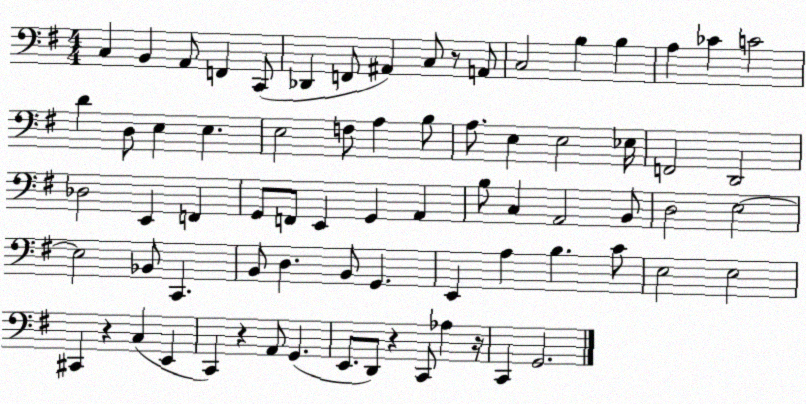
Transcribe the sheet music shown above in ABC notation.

X:1
T:
M:4/4
L:1/8
K:G clef=bass
C,2 B,,2 A,, =F,,2 (C,, | _D,,2 =F,, ^A,,2) C, z =A,, | C,4 B,2 B,2 | A,2 _C2 =C4 |
D2 D, E,2 E,3 | E,4 =F, A,2 B, | A,3/2 E,2 E,4 _E,/2 | =F,,4 D,,4 |
_D,4 E,,2 =F,,2 | G,, =F,, E,,2 G,,2 A,,2 | B, C,2 A,,4 B,, | D,4 E,4- |
E,4 _B,, C,,3 | B,, D,3 B,, G,,3 | E,,2 A,2 B,3 C | E,4 E,4 |
^C,,2 z2 (=C,2 E,,2 | C,,2) z2 A,, (G,,3 | E,,3/2 D,,) z2 C,, _A,2 z/2 | C,,2 G,,6 |]